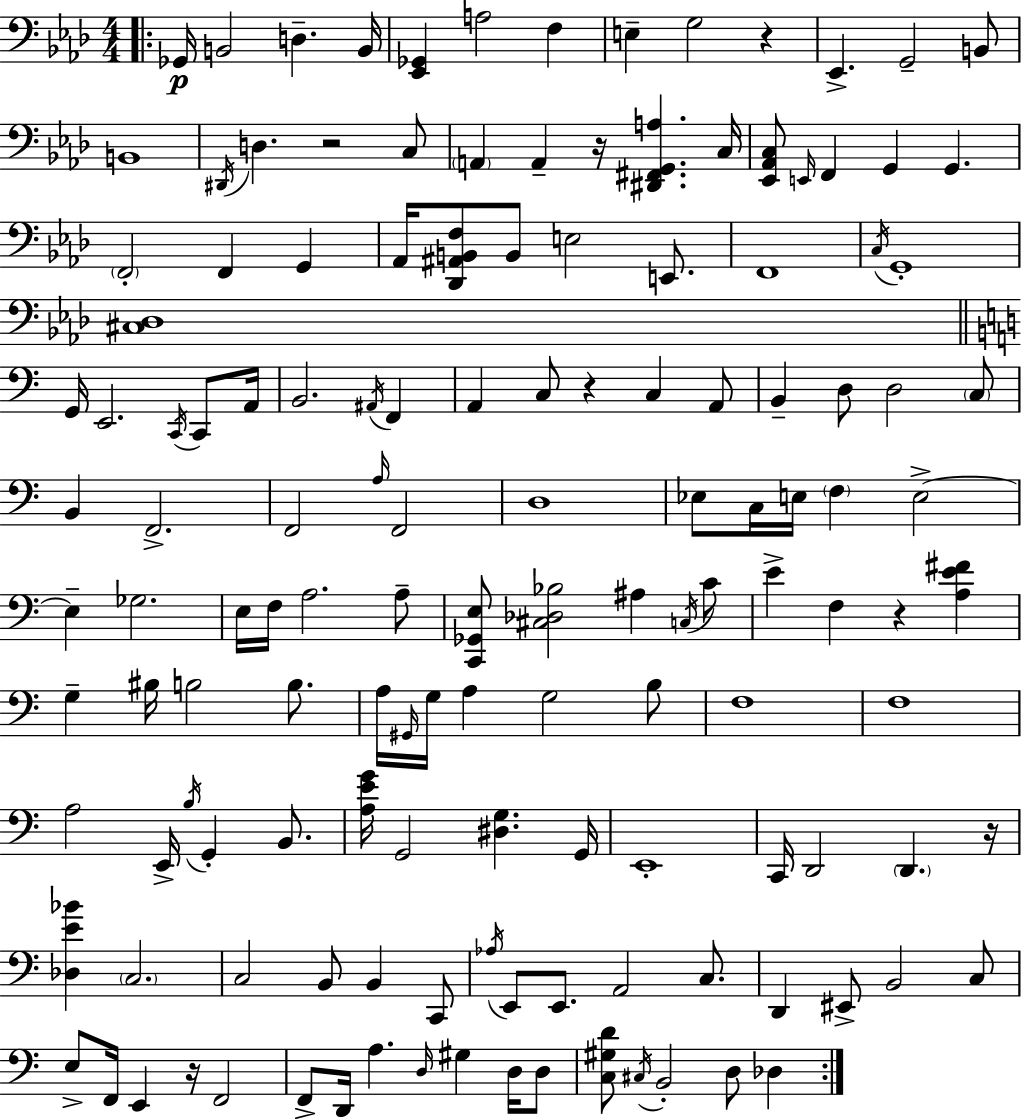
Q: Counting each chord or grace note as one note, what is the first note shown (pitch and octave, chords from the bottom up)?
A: Gb2